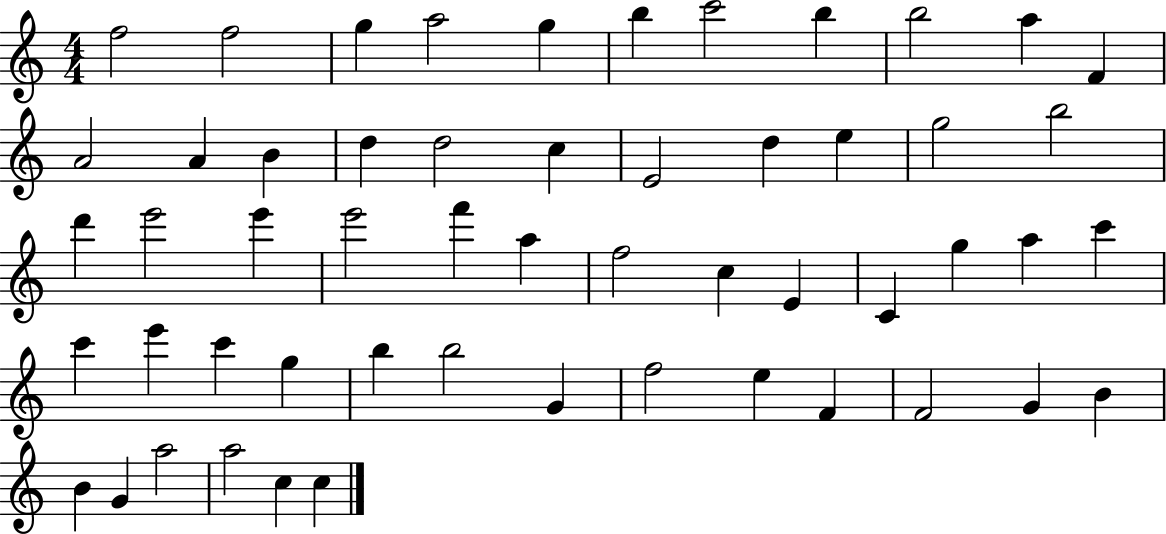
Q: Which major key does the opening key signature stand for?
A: C major